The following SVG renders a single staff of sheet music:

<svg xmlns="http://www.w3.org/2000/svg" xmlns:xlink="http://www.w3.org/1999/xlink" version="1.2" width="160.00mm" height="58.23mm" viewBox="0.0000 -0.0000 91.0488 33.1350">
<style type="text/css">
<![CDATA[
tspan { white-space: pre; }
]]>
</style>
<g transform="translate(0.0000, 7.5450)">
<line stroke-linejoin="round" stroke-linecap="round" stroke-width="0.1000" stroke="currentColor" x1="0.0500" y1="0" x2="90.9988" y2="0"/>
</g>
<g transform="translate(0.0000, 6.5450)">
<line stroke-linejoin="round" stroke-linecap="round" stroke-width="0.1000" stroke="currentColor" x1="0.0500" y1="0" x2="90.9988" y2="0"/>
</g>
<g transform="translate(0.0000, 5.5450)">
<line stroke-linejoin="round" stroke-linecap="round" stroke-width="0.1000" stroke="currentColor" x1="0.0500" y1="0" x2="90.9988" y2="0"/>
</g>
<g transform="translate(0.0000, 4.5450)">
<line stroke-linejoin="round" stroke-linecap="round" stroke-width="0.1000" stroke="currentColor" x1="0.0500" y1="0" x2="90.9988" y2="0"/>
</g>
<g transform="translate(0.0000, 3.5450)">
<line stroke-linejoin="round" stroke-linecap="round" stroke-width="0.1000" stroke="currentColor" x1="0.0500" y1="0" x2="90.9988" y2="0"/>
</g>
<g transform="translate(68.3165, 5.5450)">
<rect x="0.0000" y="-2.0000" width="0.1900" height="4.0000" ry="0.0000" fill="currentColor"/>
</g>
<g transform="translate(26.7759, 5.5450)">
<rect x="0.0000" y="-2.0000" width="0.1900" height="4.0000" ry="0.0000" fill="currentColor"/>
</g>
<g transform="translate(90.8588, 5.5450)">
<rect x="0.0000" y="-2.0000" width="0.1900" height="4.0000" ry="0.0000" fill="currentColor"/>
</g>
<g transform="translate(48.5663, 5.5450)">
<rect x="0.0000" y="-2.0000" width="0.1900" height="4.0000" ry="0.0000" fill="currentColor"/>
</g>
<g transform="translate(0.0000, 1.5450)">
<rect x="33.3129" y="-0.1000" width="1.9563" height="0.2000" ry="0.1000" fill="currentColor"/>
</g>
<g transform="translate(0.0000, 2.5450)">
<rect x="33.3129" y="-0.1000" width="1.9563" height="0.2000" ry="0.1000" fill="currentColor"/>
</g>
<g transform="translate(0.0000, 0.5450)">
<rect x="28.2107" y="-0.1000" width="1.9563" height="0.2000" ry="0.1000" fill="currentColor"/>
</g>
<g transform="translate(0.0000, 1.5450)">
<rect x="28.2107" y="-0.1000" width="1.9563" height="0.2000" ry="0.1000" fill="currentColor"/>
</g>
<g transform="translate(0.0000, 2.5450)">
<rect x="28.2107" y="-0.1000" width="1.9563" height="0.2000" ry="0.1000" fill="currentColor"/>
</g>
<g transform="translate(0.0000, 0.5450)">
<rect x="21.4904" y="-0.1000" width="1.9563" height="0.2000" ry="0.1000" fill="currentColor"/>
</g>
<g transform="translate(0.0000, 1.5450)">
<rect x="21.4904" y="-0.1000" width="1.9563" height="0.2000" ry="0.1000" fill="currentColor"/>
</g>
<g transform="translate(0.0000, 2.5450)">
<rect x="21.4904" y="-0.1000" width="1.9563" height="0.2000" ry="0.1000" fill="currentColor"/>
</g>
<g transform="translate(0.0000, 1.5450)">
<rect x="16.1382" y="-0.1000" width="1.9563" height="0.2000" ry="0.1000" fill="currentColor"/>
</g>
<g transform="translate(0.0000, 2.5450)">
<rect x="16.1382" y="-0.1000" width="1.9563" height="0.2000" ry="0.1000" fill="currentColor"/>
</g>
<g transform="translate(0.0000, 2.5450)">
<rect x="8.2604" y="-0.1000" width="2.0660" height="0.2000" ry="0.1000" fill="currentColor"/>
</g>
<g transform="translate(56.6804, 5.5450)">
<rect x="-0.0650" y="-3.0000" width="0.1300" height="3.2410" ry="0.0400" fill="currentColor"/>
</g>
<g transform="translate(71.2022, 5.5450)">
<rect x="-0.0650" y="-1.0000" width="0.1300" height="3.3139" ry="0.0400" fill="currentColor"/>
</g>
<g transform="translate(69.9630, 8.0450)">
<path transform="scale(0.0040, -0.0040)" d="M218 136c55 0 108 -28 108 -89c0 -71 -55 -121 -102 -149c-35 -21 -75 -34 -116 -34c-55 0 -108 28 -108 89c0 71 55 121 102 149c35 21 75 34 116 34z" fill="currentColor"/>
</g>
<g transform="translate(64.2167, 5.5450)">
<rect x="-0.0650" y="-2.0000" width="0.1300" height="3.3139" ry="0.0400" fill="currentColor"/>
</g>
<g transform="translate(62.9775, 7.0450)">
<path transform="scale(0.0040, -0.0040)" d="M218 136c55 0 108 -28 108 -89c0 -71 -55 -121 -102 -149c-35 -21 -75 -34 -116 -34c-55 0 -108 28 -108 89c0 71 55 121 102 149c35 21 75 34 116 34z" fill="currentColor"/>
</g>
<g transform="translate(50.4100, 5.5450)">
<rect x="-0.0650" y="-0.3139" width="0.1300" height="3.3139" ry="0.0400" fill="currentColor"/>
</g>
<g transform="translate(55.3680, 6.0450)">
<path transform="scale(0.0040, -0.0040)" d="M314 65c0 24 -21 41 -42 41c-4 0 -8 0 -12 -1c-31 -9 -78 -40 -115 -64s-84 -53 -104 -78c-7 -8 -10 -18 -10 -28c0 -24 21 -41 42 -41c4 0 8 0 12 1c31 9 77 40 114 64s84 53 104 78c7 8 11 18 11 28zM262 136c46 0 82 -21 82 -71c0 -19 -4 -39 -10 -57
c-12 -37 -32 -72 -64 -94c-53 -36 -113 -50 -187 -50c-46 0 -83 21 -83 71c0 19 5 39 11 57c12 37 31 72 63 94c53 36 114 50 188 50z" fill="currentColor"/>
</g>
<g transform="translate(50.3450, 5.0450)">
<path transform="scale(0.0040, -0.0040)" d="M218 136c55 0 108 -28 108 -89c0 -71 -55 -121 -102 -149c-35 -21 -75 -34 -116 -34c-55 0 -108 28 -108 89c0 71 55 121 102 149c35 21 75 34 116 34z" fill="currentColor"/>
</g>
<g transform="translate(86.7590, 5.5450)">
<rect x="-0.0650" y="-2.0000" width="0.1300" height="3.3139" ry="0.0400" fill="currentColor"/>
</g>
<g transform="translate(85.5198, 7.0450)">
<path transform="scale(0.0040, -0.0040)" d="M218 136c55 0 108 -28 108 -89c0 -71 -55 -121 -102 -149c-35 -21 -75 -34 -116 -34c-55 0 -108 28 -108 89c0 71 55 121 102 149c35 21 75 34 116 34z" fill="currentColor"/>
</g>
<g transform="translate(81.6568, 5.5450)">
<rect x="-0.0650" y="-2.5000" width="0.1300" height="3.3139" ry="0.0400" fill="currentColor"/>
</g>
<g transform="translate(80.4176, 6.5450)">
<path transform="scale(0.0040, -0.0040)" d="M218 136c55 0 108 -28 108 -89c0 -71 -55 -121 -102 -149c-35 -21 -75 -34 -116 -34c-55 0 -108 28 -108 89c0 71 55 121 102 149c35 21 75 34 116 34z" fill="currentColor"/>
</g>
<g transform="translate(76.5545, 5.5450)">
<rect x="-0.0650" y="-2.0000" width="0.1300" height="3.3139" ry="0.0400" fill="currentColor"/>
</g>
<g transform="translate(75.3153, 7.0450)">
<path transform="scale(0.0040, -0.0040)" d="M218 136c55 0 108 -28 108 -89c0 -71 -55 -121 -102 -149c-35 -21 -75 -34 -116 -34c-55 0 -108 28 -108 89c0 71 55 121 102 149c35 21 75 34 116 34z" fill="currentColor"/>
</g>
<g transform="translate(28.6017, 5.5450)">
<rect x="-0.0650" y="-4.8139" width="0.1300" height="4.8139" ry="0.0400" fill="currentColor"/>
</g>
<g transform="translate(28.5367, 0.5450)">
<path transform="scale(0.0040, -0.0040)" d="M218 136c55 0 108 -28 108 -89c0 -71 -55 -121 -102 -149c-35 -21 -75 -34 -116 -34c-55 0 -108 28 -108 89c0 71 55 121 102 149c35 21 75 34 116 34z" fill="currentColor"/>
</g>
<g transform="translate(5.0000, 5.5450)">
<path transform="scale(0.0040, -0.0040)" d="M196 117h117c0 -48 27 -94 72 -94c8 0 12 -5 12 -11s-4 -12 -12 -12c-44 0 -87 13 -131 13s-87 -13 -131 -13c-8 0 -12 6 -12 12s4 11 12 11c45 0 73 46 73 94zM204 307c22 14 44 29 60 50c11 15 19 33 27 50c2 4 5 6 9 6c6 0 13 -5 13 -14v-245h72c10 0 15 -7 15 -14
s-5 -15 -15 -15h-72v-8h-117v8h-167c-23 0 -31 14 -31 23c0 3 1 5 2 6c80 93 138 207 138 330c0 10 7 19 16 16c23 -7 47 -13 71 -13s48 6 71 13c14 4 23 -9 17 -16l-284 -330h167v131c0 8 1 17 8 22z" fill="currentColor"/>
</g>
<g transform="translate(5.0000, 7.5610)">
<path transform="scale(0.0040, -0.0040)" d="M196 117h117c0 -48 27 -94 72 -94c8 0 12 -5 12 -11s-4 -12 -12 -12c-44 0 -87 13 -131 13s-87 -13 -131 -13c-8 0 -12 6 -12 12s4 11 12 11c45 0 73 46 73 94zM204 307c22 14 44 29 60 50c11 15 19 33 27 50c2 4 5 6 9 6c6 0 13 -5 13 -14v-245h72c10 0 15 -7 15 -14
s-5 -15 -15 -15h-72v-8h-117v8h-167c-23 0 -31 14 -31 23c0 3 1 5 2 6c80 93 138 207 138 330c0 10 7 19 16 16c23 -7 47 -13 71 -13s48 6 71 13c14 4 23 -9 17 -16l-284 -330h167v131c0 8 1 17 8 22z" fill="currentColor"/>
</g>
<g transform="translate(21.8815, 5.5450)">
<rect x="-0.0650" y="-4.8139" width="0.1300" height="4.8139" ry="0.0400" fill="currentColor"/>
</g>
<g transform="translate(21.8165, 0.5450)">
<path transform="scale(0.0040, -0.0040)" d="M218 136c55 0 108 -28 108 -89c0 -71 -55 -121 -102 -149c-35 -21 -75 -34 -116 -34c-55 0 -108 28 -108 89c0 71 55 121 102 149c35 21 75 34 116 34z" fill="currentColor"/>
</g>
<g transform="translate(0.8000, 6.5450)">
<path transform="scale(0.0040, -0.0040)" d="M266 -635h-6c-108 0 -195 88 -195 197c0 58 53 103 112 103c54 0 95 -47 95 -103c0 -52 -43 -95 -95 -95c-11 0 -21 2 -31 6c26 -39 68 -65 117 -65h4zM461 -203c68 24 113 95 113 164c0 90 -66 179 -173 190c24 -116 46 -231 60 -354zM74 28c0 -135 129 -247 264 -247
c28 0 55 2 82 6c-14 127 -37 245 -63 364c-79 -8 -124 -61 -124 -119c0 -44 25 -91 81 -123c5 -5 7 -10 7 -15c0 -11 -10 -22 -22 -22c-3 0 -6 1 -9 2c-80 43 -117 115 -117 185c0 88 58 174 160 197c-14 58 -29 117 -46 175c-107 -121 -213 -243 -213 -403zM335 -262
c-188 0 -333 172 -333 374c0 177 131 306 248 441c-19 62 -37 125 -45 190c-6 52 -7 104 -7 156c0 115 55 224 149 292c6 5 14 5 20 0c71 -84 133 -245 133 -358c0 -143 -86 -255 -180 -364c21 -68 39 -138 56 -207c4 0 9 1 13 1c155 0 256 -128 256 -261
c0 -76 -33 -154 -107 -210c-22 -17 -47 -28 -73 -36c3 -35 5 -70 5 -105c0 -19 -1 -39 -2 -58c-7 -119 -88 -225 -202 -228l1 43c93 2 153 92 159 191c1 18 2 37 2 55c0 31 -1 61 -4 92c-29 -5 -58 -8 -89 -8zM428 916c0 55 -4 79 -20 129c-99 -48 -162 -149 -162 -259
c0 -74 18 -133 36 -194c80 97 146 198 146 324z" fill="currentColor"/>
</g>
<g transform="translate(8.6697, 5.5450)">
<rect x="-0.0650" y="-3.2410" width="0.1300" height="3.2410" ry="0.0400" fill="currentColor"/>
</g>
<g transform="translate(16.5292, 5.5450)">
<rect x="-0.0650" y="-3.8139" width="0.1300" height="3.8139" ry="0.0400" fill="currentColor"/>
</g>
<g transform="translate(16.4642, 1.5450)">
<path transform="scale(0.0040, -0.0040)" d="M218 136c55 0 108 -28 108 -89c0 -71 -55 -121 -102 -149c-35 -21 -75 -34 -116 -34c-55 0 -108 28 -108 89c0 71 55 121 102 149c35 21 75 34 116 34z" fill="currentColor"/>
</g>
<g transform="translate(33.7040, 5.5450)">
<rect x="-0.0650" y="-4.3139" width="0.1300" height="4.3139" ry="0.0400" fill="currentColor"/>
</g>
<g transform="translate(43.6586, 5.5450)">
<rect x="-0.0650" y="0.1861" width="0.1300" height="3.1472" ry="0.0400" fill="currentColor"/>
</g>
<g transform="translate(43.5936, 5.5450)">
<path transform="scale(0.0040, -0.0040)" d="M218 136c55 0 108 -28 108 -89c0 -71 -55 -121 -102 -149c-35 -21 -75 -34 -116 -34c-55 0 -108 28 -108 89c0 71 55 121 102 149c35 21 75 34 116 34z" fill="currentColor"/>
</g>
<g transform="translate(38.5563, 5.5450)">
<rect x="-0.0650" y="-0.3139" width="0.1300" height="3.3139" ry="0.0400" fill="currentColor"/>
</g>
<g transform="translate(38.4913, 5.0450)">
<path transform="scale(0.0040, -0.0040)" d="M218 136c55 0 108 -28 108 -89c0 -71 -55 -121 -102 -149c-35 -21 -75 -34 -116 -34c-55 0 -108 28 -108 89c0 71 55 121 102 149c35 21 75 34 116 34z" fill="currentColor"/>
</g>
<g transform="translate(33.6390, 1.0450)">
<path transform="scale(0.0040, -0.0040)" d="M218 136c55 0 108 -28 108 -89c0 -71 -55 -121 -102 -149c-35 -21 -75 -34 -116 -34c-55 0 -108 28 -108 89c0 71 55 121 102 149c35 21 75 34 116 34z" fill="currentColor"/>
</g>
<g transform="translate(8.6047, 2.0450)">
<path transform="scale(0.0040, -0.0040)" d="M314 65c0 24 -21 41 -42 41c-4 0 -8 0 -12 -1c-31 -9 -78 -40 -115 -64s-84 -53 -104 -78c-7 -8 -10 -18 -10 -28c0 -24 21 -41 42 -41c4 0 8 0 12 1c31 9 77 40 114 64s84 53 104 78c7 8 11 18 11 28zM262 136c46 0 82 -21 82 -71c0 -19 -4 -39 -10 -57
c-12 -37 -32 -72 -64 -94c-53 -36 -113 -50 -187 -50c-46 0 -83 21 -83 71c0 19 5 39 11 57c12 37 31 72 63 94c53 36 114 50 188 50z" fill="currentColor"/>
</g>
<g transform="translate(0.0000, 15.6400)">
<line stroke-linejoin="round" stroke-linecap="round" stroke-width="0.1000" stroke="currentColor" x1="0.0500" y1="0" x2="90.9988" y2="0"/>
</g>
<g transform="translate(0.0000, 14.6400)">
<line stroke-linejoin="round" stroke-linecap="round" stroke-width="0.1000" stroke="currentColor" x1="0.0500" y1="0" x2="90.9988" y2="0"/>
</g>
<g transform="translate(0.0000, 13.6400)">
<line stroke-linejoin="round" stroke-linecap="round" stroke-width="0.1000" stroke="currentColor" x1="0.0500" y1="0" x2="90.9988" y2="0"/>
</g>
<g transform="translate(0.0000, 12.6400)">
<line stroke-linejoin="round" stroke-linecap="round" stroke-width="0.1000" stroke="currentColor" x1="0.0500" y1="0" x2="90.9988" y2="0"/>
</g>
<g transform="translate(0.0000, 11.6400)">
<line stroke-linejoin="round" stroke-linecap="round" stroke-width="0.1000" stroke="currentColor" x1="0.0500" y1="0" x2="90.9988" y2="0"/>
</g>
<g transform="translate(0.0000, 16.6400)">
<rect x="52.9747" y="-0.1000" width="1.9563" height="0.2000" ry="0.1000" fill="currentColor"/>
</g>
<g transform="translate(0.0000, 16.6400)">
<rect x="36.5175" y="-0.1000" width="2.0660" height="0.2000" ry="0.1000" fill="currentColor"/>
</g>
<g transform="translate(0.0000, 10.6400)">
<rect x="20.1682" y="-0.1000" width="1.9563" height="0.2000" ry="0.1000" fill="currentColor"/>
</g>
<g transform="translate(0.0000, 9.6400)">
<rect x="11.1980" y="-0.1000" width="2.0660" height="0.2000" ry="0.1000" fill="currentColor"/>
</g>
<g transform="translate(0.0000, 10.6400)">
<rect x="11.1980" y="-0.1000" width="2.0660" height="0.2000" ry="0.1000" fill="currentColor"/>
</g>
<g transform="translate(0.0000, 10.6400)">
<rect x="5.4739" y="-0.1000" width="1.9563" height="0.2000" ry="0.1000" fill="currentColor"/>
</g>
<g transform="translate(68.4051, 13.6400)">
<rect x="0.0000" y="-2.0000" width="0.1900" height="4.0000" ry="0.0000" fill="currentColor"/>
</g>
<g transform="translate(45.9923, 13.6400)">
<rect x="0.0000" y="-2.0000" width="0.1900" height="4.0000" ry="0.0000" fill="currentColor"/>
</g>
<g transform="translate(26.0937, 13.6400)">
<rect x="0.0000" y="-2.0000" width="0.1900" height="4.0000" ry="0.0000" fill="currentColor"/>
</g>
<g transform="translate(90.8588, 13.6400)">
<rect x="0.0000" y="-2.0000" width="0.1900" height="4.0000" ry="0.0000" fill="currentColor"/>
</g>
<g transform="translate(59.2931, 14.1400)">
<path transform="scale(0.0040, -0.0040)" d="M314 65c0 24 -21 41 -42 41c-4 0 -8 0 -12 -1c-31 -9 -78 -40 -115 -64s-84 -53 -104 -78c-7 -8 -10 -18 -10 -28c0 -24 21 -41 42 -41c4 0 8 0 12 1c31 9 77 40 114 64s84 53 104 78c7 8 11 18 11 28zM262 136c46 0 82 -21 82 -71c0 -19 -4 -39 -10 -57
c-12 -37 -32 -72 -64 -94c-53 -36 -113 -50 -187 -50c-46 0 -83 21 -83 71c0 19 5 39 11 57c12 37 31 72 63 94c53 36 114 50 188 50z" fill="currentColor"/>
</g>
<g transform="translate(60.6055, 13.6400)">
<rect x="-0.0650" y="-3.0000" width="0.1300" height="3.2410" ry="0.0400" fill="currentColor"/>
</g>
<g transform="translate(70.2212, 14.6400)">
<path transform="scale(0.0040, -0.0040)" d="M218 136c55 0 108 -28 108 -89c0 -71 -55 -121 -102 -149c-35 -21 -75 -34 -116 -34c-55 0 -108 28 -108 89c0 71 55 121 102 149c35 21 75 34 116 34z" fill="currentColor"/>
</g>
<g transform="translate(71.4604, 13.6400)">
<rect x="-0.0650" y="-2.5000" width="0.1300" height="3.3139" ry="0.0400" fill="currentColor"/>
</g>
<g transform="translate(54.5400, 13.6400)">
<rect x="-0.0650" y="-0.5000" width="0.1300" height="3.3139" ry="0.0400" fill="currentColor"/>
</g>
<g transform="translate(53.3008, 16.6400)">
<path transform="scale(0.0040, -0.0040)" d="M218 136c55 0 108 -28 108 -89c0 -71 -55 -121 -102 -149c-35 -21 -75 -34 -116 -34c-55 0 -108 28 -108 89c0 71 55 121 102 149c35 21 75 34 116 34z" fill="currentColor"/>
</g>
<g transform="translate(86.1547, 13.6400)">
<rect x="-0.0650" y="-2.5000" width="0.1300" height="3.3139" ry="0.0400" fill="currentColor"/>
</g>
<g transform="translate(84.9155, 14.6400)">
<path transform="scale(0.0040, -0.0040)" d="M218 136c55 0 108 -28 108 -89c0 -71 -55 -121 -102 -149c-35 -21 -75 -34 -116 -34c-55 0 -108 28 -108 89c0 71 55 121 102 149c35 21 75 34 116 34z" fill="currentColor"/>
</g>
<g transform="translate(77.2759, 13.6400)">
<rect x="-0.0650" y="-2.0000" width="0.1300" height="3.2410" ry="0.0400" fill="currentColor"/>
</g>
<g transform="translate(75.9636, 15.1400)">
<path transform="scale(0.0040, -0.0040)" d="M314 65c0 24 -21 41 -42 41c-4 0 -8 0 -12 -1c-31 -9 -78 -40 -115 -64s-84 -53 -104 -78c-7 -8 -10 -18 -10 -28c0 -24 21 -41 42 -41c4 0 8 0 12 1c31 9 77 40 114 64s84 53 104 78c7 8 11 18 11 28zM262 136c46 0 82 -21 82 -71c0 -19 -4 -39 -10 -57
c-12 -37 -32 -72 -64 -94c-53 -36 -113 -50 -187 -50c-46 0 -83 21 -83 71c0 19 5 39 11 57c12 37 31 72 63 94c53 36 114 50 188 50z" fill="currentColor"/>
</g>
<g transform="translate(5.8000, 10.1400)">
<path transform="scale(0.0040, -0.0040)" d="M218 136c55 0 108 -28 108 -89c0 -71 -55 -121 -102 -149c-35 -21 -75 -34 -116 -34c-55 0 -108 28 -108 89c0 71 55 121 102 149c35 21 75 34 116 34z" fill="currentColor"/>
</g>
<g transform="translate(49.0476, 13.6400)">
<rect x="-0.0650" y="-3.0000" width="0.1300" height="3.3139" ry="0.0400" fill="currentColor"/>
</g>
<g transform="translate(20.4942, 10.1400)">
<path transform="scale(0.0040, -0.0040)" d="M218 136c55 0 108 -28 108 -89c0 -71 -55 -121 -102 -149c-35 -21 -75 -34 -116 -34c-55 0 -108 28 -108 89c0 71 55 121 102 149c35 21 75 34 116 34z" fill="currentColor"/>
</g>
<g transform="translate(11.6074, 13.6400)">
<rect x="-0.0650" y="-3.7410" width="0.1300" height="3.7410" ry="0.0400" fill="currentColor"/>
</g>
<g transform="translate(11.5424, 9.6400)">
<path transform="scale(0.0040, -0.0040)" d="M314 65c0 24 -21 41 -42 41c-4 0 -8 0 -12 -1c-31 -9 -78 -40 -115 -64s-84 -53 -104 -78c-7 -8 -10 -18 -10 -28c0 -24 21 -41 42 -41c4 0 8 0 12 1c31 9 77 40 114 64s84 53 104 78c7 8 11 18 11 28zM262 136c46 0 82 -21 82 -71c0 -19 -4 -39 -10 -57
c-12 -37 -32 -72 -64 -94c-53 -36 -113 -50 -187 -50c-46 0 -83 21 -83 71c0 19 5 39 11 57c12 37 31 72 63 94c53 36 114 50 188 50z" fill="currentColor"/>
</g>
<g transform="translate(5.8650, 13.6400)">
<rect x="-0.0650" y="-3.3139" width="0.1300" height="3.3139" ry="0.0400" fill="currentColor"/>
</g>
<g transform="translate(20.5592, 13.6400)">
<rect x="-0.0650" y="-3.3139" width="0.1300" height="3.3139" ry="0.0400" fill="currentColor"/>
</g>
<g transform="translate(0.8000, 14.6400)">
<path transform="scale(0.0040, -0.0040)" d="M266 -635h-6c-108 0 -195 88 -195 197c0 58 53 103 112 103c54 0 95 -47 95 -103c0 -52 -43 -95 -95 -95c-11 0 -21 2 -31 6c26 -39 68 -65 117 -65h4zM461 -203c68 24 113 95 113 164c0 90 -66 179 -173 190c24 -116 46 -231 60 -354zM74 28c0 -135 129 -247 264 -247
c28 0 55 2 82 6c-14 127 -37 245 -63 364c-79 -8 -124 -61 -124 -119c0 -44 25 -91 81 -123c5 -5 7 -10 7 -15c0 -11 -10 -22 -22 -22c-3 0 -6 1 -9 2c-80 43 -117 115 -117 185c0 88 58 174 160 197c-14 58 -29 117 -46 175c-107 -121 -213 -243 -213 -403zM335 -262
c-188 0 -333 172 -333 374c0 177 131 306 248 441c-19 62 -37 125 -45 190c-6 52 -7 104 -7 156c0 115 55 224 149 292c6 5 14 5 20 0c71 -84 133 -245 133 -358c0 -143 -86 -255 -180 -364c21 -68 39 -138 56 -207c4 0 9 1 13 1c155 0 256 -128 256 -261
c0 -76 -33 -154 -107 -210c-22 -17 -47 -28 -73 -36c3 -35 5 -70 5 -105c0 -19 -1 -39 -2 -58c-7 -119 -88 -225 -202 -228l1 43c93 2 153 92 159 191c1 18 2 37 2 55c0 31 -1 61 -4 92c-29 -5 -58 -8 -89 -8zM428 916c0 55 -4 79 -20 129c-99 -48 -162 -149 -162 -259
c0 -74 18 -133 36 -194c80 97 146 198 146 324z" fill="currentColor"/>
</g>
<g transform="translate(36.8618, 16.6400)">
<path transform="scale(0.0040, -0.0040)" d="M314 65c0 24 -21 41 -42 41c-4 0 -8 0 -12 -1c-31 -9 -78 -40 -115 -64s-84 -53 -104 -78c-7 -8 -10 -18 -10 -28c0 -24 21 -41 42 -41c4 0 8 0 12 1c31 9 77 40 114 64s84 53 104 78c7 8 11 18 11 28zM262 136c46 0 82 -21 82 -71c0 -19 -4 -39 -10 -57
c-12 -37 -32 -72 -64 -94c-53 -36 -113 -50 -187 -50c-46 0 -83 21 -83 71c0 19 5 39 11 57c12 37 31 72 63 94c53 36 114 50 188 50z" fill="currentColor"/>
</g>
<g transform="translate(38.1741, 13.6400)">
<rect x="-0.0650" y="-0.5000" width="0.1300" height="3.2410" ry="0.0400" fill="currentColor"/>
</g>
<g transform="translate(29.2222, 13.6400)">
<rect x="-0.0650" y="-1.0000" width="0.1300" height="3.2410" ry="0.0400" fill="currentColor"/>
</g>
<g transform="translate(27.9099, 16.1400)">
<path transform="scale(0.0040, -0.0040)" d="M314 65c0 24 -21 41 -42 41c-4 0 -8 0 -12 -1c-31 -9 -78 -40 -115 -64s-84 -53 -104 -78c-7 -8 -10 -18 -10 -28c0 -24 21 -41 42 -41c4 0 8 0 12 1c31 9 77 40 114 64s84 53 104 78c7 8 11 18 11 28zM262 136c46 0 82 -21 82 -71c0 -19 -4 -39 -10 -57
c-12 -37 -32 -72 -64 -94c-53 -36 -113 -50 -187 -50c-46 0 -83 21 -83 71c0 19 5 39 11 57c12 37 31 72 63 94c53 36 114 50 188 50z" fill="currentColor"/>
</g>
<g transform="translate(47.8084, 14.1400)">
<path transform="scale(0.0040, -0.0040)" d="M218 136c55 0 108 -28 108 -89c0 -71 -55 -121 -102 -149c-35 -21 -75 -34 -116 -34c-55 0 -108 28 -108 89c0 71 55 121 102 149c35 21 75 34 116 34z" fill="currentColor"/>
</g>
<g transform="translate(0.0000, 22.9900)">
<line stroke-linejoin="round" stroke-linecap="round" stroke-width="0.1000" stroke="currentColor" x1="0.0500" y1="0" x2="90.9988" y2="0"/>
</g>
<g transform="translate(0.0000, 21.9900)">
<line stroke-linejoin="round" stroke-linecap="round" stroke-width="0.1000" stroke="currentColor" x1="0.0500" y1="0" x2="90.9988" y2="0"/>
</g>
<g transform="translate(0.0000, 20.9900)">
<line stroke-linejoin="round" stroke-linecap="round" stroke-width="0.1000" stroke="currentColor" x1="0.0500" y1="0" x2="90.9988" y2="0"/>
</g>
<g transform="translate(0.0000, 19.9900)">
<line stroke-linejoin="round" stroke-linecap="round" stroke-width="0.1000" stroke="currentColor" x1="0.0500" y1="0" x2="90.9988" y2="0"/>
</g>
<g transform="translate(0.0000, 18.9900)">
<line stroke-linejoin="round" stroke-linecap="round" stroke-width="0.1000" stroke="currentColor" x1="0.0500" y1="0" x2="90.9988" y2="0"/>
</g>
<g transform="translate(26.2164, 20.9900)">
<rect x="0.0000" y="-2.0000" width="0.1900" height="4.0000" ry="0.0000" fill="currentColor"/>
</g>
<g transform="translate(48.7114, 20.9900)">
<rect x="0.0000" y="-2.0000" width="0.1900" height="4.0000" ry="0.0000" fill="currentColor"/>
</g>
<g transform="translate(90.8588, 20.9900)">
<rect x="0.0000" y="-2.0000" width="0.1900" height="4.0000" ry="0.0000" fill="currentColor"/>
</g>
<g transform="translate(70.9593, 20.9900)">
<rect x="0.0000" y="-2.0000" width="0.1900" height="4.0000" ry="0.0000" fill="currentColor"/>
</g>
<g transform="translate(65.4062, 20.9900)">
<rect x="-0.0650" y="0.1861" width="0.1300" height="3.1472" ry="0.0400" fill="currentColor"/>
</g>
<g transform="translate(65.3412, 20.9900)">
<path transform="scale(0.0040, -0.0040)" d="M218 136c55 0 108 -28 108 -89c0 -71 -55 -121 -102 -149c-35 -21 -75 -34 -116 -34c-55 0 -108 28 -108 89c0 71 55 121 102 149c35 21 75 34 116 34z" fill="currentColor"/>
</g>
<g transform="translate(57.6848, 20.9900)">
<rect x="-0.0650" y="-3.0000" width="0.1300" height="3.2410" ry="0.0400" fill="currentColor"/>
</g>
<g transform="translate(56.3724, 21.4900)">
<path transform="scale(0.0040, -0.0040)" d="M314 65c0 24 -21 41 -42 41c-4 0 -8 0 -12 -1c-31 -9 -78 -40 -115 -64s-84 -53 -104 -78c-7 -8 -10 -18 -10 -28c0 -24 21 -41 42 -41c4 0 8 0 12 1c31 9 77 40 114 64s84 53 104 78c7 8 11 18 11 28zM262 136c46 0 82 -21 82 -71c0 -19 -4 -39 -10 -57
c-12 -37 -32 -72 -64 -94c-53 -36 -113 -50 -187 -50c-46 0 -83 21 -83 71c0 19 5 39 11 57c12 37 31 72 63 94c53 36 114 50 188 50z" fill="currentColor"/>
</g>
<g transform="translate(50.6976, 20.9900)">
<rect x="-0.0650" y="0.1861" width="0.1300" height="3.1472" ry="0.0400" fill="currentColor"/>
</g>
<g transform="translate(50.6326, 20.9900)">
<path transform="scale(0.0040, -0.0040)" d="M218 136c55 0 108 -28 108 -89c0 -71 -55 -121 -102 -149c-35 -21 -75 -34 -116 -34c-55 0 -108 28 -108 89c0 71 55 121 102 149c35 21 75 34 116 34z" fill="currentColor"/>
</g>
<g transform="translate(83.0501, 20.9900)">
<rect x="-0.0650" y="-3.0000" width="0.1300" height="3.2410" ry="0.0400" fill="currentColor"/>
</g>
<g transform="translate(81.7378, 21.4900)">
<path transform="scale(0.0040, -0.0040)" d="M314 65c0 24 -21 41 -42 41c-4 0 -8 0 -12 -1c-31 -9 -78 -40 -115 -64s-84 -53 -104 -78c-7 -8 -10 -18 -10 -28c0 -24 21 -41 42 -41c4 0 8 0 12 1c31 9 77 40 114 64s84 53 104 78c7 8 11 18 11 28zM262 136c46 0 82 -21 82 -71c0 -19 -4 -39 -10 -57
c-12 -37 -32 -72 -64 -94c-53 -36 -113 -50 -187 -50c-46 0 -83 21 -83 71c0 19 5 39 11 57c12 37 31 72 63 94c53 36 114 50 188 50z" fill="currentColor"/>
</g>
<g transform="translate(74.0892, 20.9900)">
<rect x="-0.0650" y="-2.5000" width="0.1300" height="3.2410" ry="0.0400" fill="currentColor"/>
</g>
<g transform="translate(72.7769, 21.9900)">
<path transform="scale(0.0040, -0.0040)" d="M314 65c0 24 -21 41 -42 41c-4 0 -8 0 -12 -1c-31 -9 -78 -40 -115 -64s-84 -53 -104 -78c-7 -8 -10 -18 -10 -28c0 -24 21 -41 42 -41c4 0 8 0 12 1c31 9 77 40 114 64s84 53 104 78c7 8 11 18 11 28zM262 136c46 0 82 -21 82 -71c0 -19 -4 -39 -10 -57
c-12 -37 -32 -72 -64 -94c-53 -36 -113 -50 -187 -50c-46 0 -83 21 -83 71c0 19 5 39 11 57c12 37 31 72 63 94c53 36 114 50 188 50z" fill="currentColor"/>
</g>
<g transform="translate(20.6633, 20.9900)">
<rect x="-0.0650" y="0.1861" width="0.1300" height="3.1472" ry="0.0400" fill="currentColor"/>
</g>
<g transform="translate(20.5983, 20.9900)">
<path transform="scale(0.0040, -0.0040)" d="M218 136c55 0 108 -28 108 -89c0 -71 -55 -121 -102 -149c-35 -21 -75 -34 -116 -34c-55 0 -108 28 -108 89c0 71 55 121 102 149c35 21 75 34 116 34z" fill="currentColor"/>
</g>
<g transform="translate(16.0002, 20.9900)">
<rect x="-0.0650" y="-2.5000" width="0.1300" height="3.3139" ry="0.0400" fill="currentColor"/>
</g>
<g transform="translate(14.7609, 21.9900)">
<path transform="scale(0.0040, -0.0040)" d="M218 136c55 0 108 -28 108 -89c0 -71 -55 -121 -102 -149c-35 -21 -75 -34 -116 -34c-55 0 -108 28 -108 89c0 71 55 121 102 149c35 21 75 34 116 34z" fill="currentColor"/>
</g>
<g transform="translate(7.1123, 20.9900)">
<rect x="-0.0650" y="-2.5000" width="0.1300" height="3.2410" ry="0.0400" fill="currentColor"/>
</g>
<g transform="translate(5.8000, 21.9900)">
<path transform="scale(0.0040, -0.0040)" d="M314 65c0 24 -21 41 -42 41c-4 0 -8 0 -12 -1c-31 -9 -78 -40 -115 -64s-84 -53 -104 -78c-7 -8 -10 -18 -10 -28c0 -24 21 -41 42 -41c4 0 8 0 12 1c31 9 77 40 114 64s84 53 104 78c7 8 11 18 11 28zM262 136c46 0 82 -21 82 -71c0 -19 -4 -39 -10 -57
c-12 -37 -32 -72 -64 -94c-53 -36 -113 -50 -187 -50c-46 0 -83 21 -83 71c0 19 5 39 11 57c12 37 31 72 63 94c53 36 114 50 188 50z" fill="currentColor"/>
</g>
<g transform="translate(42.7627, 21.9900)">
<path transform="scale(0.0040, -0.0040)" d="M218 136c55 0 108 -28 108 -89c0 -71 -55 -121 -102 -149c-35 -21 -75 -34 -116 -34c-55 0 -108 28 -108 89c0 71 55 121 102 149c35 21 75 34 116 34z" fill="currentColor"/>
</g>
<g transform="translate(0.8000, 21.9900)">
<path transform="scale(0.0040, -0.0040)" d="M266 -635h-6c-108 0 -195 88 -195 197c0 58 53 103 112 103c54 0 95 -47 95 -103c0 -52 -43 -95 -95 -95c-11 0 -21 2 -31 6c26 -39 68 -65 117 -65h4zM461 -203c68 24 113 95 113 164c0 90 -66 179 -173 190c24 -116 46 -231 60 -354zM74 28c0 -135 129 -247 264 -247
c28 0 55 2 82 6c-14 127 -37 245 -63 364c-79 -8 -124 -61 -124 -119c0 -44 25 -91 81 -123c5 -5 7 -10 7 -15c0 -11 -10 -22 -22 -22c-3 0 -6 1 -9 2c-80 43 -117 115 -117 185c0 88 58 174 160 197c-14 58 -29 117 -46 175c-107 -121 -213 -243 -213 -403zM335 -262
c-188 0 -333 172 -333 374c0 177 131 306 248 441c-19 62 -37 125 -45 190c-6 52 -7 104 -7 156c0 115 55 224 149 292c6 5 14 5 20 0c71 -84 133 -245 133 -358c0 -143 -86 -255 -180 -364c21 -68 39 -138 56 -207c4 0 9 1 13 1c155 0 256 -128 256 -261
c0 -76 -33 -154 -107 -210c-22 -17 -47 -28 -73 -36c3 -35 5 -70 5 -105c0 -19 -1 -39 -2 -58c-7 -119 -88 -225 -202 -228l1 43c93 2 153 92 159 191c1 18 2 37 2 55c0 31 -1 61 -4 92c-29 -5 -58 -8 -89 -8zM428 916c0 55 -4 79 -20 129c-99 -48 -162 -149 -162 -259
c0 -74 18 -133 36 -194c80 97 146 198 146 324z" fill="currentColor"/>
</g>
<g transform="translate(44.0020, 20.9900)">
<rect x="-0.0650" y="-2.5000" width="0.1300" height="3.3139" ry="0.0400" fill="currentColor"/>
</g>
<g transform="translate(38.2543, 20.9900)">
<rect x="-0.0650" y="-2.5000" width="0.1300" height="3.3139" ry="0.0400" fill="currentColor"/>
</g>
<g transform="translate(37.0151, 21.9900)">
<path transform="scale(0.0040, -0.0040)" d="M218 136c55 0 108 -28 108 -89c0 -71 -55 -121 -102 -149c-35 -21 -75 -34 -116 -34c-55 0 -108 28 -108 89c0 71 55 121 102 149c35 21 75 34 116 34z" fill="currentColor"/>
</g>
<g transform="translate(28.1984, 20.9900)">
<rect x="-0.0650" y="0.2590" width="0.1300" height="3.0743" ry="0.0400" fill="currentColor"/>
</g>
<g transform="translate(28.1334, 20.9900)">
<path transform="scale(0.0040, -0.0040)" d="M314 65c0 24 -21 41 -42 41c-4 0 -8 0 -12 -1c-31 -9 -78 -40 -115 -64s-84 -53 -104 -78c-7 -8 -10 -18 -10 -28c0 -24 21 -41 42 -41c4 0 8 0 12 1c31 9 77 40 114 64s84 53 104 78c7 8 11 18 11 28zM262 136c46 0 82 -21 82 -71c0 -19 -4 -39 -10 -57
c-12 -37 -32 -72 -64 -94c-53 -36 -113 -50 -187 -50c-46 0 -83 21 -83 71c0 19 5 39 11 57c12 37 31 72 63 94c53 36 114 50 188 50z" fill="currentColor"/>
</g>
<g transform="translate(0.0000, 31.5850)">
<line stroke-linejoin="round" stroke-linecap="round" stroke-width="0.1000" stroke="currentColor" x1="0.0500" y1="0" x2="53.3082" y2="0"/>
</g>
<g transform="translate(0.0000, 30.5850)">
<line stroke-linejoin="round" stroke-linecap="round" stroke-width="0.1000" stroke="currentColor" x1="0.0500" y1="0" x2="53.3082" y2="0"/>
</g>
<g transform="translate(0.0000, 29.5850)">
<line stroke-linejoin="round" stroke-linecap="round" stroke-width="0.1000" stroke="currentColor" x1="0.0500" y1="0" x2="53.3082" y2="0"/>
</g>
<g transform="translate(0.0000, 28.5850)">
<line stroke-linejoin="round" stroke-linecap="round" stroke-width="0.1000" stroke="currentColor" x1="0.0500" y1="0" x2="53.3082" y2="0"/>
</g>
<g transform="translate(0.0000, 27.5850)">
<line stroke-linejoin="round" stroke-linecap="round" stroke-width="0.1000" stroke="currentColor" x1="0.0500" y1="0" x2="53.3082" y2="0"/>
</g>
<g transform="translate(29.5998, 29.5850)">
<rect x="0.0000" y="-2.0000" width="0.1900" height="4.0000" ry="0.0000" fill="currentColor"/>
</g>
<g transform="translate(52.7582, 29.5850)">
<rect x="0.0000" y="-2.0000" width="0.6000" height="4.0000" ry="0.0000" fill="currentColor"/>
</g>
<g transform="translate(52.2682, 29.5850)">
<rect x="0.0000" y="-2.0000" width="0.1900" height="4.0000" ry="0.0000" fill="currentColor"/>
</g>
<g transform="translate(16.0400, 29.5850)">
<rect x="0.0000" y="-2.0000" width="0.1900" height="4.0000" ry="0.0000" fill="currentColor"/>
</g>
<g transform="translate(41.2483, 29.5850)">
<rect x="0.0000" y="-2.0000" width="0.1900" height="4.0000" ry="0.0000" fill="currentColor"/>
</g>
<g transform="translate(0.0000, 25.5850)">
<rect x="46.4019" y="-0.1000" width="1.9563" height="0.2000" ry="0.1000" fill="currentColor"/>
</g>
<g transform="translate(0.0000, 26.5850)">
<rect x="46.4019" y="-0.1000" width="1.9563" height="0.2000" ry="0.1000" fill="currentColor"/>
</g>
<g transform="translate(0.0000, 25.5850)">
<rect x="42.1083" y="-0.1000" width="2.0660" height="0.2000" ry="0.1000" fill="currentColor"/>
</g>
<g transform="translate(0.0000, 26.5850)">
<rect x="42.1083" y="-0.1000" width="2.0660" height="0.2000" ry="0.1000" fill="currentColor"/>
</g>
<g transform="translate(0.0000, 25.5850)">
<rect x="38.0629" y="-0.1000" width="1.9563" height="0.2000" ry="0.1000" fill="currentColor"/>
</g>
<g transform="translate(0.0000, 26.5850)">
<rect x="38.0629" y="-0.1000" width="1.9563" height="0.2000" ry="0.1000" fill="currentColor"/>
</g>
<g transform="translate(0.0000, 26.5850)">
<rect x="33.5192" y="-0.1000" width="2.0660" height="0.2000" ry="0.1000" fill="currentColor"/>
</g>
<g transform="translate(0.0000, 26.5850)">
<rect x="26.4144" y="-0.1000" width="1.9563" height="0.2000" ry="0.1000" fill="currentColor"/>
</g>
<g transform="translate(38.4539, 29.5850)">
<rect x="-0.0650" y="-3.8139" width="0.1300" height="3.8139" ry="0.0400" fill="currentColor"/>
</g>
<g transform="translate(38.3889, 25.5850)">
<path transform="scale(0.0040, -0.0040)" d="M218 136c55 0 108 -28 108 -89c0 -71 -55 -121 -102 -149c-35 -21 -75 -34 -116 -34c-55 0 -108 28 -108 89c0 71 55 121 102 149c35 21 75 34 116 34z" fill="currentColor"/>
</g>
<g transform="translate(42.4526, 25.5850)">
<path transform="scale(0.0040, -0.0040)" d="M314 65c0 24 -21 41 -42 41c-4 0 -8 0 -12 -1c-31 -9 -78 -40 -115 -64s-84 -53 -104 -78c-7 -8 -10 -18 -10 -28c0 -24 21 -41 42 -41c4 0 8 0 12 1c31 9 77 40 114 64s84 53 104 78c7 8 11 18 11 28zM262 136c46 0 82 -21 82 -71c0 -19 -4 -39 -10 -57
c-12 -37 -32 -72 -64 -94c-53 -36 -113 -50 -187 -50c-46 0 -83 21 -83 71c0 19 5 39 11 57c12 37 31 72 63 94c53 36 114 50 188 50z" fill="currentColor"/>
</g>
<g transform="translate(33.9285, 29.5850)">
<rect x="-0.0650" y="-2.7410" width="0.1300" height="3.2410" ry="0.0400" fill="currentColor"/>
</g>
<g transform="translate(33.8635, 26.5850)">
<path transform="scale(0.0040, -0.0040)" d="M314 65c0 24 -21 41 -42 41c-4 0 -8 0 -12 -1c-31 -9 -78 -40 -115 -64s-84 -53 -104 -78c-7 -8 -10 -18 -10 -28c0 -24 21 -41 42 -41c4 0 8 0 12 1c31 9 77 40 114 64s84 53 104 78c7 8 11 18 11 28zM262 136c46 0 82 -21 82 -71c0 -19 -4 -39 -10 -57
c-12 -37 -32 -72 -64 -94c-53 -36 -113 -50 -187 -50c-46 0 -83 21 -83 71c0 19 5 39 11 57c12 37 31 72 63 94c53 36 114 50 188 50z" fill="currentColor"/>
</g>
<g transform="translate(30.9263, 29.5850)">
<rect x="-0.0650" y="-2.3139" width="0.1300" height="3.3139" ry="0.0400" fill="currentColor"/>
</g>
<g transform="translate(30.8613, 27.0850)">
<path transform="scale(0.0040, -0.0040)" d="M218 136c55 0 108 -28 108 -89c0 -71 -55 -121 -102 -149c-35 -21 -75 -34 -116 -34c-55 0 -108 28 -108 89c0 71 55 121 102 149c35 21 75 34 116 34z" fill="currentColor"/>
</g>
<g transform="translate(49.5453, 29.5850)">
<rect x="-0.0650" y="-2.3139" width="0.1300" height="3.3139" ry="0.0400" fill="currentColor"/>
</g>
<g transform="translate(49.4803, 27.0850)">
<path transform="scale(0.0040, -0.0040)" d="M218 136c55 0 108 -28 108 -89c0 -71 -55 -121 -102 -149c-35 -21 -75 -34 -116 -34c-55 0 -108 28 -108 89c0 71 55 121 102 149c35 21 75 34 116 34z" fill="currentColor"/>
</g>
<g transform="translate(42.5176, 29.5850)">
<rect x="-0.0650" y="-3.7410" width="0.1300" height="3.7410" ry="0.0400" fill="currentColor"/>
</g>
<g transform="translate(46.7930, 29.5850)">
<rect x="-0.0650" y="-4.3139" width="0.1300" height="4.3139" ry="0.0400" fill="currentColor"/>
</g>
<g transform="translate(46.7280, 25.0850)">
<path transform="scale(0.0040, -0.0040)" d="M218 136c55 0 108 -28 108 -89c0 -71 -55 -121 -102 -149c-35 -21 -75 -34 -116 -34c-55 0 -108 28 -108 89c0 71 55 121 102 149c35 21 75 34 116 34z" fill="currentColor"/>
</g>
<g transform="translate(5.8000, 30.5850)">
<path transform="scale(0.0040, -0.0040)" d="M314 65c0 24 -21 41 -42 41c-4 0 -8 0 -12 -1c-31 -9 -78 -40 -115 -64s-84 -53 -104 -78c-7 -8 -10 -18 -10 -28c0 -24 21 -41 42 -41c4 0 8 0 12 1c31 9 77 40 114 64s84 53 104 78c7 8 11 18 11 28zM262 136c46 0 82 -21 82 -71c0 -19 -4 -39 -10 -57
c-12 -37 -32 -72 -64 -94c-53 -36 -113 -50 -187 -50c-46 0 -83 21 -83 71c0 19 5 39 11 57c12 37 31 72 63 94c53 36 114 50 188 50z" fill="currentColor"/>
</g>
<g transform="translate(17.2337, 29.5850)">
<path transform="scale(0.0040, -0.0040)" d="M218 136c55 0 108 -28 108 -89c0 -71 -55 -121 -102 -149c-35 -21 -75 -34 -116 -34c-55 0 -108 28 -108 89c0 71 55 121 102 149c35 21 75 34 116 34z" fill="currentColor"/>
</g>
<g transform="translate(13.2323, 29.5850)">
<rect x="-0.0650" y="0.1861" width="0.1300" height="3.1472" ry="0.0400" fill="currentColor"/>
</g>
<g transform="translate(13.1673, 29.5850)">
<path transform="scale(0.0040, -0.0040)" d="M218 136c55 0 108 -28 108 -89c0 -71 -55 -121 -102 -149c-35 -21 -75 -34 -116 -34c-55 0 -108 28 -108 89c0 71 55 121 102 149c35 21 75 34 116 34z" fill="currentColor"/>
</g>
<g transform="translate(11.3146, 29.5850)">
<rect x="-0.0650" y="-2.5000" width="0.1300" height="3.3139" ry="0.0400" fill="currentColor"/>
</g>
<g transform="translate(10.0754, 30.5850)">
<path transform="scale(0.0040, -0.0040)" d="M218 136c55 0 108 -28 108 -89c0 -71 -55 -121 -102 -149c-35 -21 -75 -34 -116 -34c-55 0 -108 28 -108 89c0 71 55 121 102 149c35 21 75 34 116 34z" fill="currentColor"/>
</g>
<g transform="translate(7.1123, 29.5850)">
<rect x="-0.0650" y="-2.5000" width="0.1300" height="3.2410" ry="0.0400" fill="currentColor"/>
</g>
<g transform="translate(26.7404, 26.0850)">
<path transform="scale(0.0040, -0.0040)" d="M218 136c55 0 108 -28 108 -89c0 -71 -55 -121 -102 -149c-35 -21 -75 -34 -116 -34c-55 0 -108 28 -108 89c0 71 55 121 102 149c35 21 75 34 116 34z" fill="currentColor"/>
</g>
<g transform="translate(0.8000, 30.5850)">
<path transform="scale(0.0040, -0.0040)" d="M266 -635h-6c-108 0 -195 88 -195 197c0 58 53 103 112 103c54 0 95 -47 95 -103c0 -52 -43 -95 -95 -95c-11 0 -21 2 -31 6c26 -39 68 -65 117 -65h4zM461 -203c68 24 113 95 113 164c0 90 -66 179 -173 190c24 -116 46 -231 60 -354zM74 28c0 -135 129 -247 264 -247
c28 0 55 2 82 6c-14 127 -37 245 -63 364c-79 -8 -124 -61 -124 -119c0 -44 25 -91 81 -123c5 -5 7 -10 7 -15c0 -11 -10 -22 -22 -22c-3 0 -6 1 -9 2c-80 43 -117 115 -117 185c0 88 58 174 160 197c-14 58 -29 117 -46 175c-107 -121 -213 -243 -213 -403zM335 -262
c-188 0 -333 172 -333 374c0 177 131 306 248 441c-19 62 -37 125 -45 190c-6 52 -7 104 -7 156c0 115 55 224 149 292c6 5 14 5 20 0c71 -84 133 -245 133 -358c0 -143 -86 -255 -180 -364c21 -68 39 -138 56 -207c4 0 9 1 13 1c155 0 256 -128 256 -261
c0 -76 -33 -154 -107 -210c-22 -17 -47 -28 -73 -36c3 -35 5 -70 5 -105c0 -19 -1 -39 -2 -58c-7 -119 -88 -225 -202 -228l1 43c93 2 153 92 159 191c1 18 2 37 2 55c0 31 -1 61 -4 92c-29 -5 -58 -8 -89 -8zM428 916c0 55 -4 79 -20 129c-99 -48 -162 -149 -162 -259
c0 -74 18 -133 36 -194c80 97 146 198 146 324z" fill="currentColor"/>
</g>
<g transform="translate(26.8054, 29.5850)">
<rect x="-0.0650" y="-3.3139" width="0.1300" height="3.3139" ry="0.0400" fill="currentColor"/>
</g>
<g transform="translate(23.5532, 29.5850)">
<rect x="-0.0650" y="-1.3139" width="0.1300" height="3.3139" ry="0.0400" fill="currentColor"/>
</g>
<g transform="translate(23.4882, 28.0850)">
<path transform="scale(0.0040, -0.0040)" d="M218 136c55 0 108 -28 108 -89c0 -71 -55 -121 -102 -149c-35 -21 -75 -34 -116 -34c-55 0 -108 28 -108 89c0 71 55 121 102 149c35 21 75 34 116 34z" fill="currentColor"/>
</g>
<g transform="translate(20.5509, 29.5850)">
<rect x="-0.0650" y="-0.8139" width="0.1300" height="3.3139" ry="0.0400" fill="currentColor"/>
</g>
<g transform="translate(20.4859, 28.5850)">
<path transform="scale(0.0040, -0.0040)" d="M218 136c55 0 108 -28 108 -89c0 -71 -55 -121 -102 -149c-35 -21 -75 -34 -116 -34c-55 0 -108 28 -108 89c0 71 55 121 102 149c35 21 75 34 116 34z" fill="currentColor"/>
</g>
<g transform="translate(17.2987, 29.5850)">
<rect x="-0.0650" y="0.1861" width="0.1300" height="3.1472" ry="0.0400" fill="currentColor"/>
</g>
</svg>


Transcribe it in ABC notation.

X:1
T:
M:4/4
L:1/8
K:C
b4 c'2 e'2 | e'2 d'2 c2 B2 | c2 A4 F2 | D2 F2 G2 F2 |
b2 c'4 b2 | D4 C4 | A2 C2 A4 | G2 F4 G2 |
G4 G2 B2 | B4 G2 G2 | B2 A4 B2 | G4 A4 |
G4 G2 B2 | B2 d2 e2 b2 | g2 a4 c'2 | c'4 d'2 g2 |]